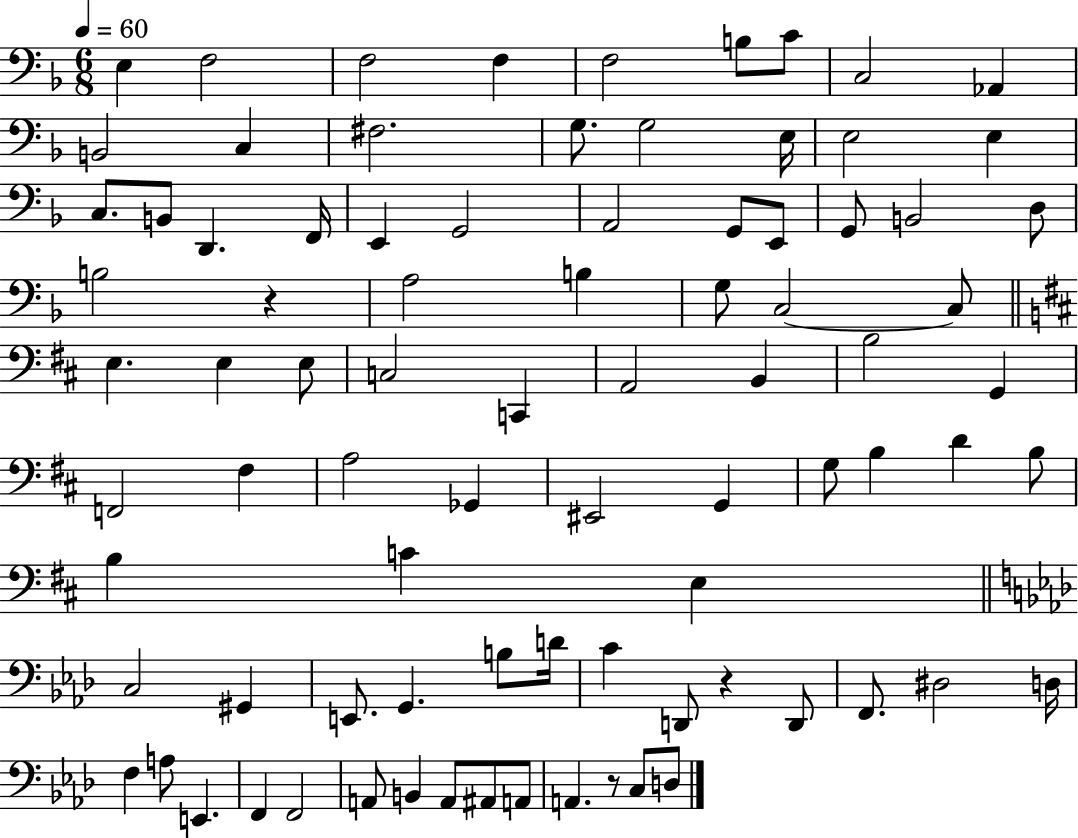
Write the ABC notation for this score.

X:1
T:
M:6/8
L:1/8
Q:1/4=60
K:F clef=bass
E,2 F,4 | F,4 F,2 | F,4 =B, C | C,4 _A,,2 |
=B,,4 C,2 | ^F,6 | G,3/2 G,4 E,/2 | E,4 E,2 |
C,3/2 =B,, D,,3 F,,/2 | E,,2 G,,4 | A,,4 G,, E,, | G,, =B,,4 D, |
=B,4 z2 | A,4 =B,2 | G, C,4- C, ||
K:D clef=bass
E,3 E,2 E, | =C,4 =C,,2 | A,,4 B,,2 | B,4 G,,2 |
=F,,4 ^F,2 | A,4 _G,,2 | ^E,,4 G,,2 | G, B,2 D2 B, |
B,2 =C2 E,2 ||
K:Ab clef=bass
C,4 ^G,,2 | =E,,3/2 G,,3 =B, =D/2 | C2 =D,, z2 =D,, | F,,3/2 ^D,4 =D,/2 |
F,2 =A, =E,,3 | F,,2 F,,4 | =A,, =B,,2 =A,, ^A,, =A,, | =A,,3 z C, =D, |]